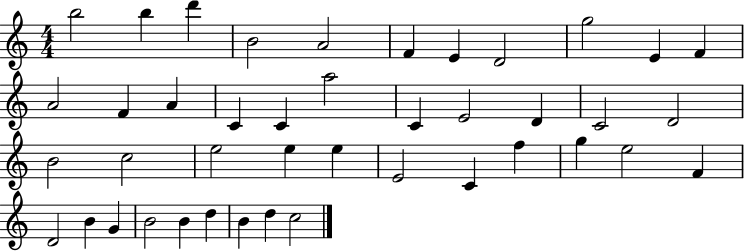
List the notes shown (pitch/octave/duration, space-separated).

B5/h B5/q D6/q B4/h A4/h F4/q E4/q D4/h G5/h E4/q F4/q A4/h F4/q A4/q C4/q C4/q A5/h C4/q E4/h D4/q C4/h D4/h B4/h C5/h E5/h E5/q E5/q E4/h C4/q F5/q G5/q E5/h F4/q D4/h B4/q G4/q B4/h B4/q D5/q B4/q D5/q C5/h